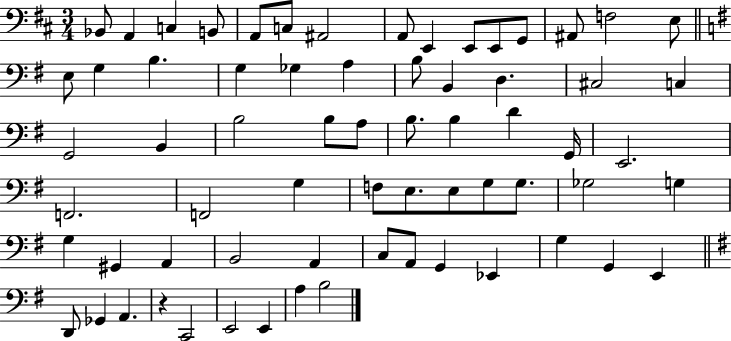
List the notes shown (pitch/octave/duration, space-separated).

Bb2/e A2/q C3/q B2/e A2/e C3/e A#2/h A2/e E2/q E2/e E2/e G2/e A#2/e F3/h E3/e E3/e G3/q B3/q. G3/q Gb3/q A3/q B3/e B2/q D3/q. C#3/h C3/q G2/h B2/q B3/h B3/e A3/e B3/e. B3/q D4/q G2/s E2/h. F2/h. F2/h G3/q F3/e E3/e. E3/e G3/e G3/e. Gb3/h G3/q G3/q G#2/q A2/q B2/h A2/q C3/e A2/e G2/q Eb2/q G3/q G2/q E2/q D2/e Gb2/q A2/q. R/q C2/h E2/h E2/q A3/q B3/h